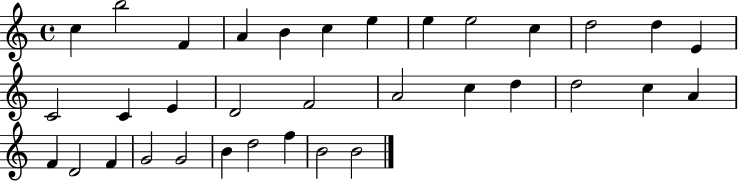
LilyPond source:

{
  \clef treble
  \time 4/4
  \defaultTimeSignature
  \key c \major
  c''4 b''2 f'4 | a'4 b'4 c''4 e''4 | e''4 e''2 c''4 | d''2 d''4 e'4 | \break c'2 c'4 e'4 | d'2 f'2 | a'2 c''4 d''4 | d''2 c''4 a'4 | \break f'4 d'2 f'4 | g'2 g'2 | b'4 d''2 f''4 | b'2 b'2 | \break \bar "|."
}